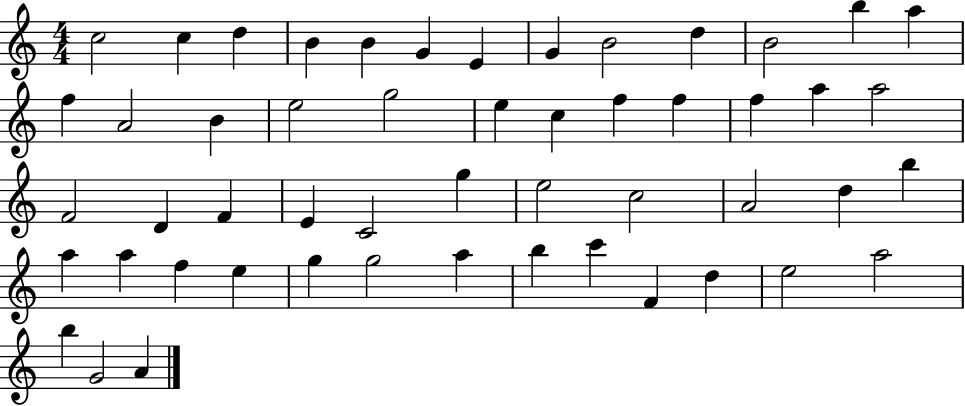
{
  \clef treble
  \numericTimeSignature
  \time 4/4
  \key c \major
  c''2 c''4 d''4 | b'4 b'4 g'4 e'4 | g'4 b'2 d''4 | b'2 b''4 a''4 | \break f''4 a'2 b'4 | e''2 g''2 | e''4 c''4 f''4 f''4 | f''4 a''4 a''2 | \break f'2 d'4 f'4 | e'4 c'2 g''4 | e''2 c''2 | a'2 d''4 b''4 | \break a''4 a''4 f''4 e''4 | g''4 g''2 a''4 | b''4 c'''4 f'4 d''4 | e''2 a''2 | \break b''4 g'2 a'4 | \bar "|."
}